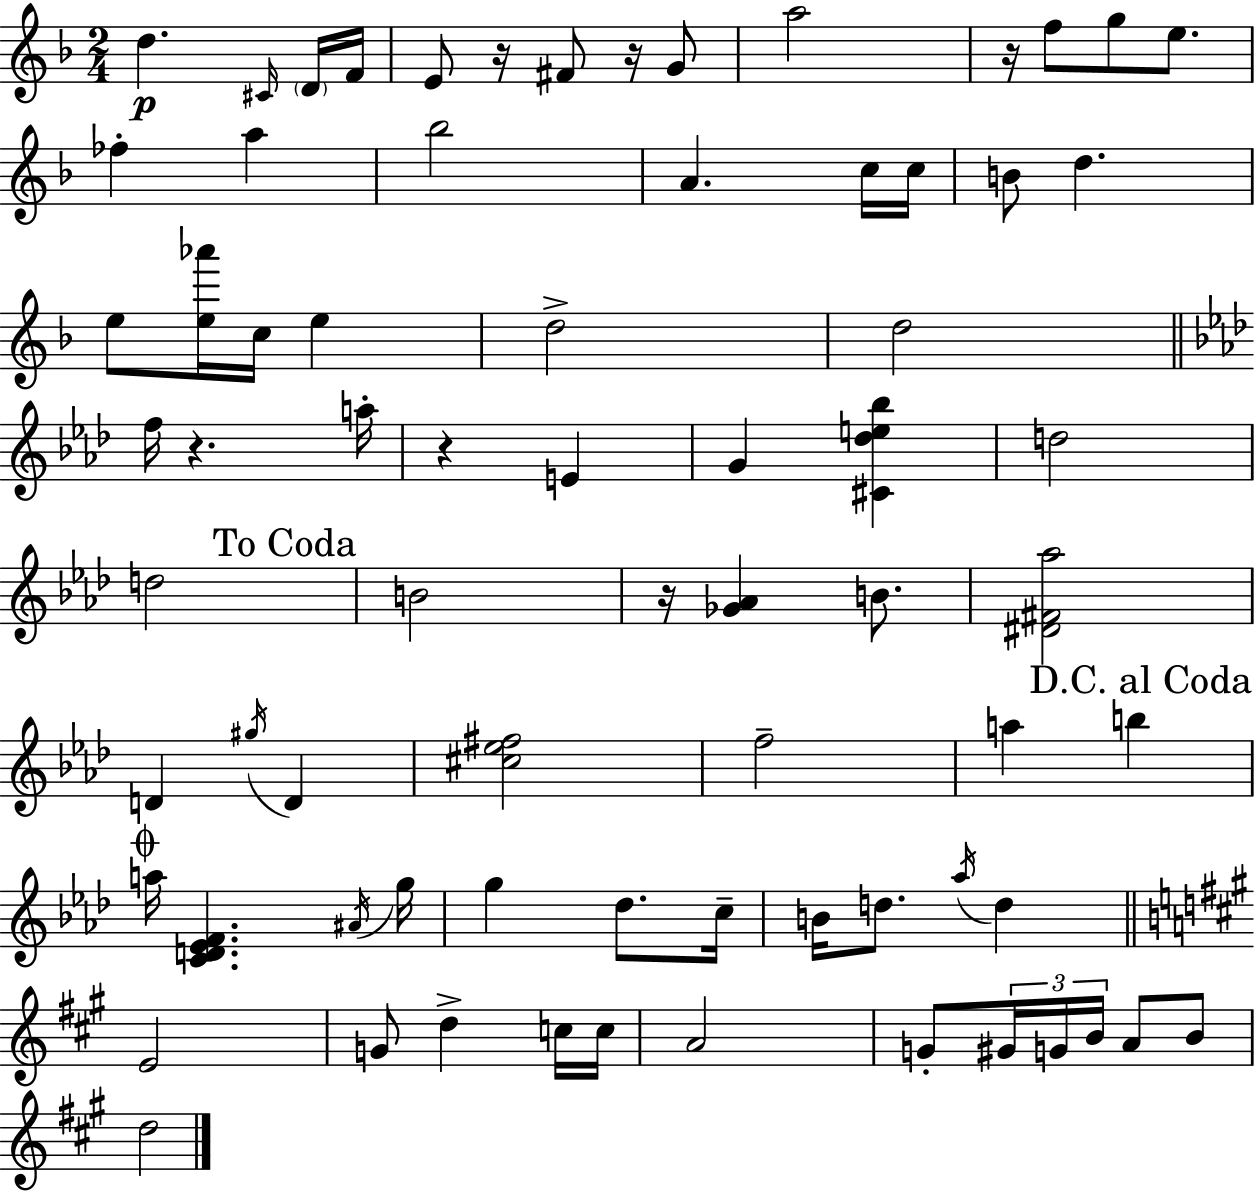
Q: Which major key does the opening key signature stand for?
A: F major